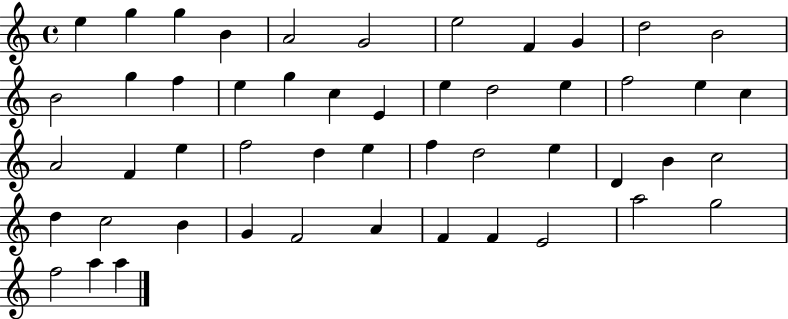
{
  \clef treble
  \time 4/4
  \defaultTimeSignature
  \key c \major
  e''4 g''4 g''4 b'4 | a'2 g'2 | e''2 f'4 g'4 | d''2 b'2 | \break b'2 g''4 f''4 | e''4 g''4 c''4 e'4 | e''4 d''2 e''4 | f''2 e''4 c''4 | \break a'2 f'4 e''4 | f''2 d''4 e''4 | f''4 d''2 e''4 | d'4 b'4 c''2 | \break d''4 c''2 b'4 | g'4 f'2 a'4 | f'4 f'4 e'2 | a''2 g''2 | \break f''2 a''4 a''4 | \bar "|."
}